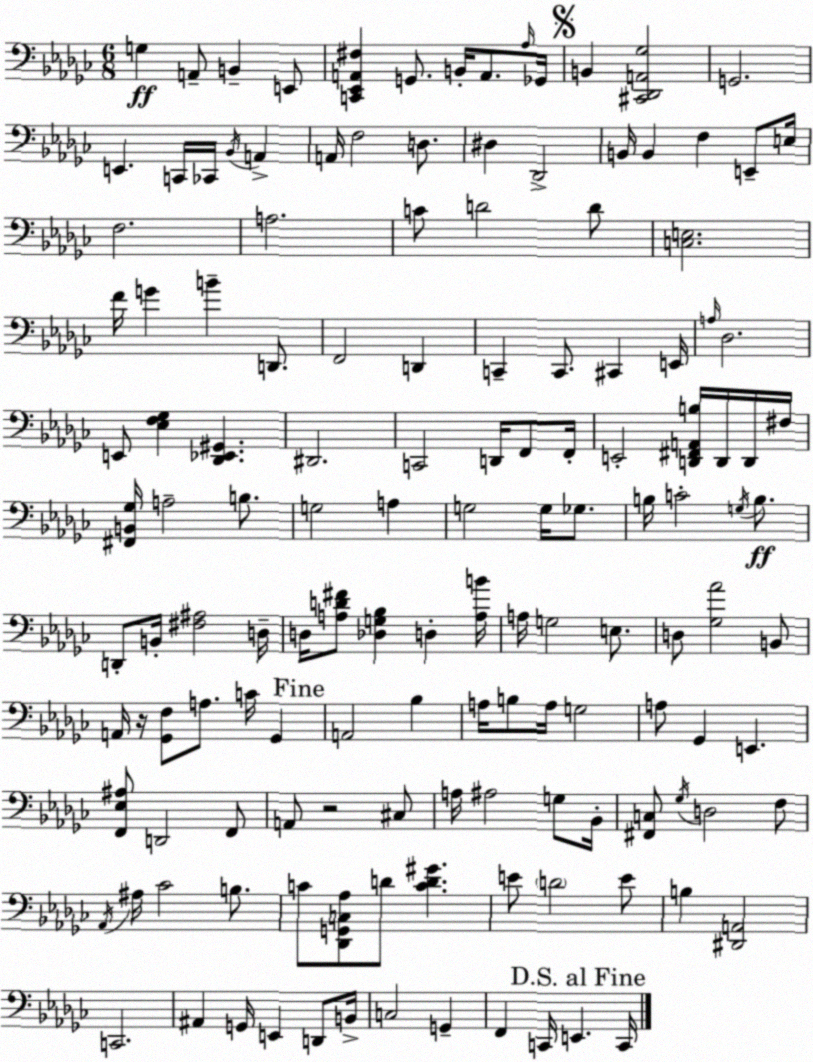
X:1
T:
M:6/8
L:1/8
K:Ebm clef=bass
!ff!=G,2 !tenuto!=A,, !tenuto!=B,,2 =E,, | [=C,,E,,=A,,^F,]2 =G,,3/2 .=B,,/2 =A,,3/2 {_A,/2} _G,,/2 !segno!| =B,,2 [^C,,D,,=A,,G,]4 | =G,,6 |
=E,,3 =C,,/2 _C,,/2 {/B,,/2} !accent!=A,,2 | =A,,/2 F,4 =D,3/2 | ^D,2 !accent!_D,,4 | =B,,/2 =B,,2 F,2 !tenuto!=E,, =E,/2 |
F,6 | =A,6 | =C =D4 =D | [=C,=E,]6 |
F/2 =G2 !tenuto!=B2 =D,,3/2 | F,,4 =D,,2 | !tenuto!=C,,2 =C,,3/2 ^C,,2 =E,,/2 | {=A,/2} D,6 |
=E,, [_E,F,G,]2 [D,,_E,,^G,,]3 | ^D,,6 | =C,,4 =D,,/2 F,, .F,,/2 | .=E,,4 [=D,,^F,,=A,,=B,]/2 =D,,/2 =D,,/2 ^F,/2 |
[^F,,=B,,G,]/2 !tenuto!=A,4 =B,3/2 | =G,4 =A,2 | =G,4 =G,/2 _G,3/2 | =B,/2 .=C4 {/=G,/2} !ff!=B,3/2 |
.=D,, .=B,,/2 [^F,^A,]4 !tenuto!=D,/2 | =D,/2 [=A,=D^F] [_D,=G,B,]2 .=D,2 [=A,=B]/2 | =A,/2 =G,4 =E,3/2 | =D, [G,A]4 =B,, |
=A,,/2 z/2 [G,,F,] =A,3/2 =C/2 G,,2 "^Fine"| =A,,4 B,2 | =A,/2 =B, =A,/2 =G,4 | =A, G,,2 =E,,3 |
[F,,E,^A,] =D,,4 F,, | =A,, z4 ^C, | =A,/2 ^A,4 =G, .B,,/2 | [^F,,=C,] {/G,/2} =D,4 =F, |
{/A,,/2} ^A,/2 C4 =B,3/2 | =C [D,,=G,,=C,A,] =D [=C=D^G]3 | =E =D4 =E | =B,2 [^D,,=A,,]4 |
=C,,6 | ^A,,2 =G,,/2 =E,,2 =D,, !accent!=B,,/2 | =C,4 !tenuto!=G,,2 | F,,2 =C,,/2 =E,,3 =C,,/2 "^D.S. al Fine"|]